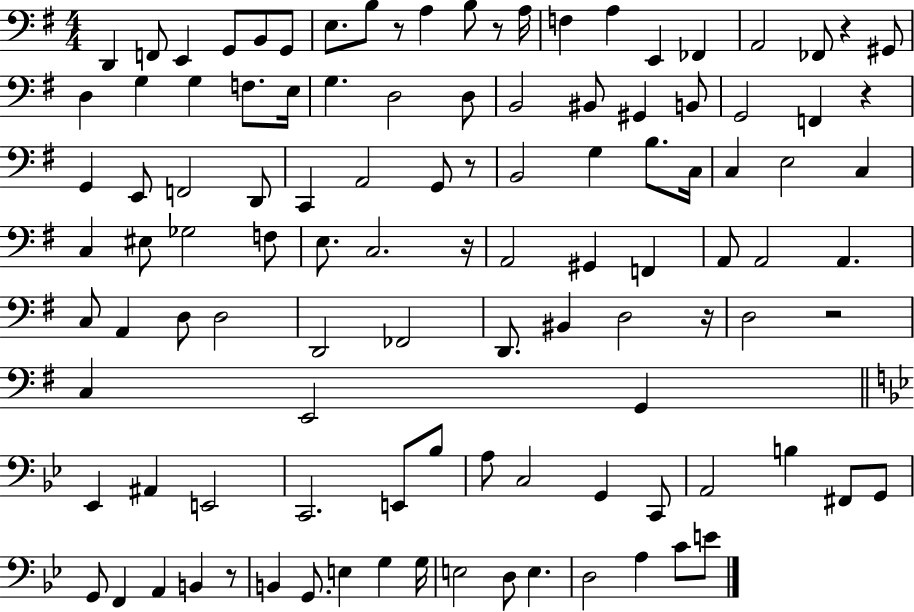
X:1
T:
M:4/4
L:1/8
K:G clef=bass
D,,2 =F,, E,,2 G,, B,, G,, | E,3/2 B, z A,2 B, z A,/2 | =F,2 A,2 E,,2 _F,,2 | A,,4 _F,, z2 ^G,, |
D,2 G,2 G,2 =F,3/2 E,/2 | G,3 D,4 D, | B,,4 ^B,, ^G,,2 =B,, | G,,4 =F,,2 z2 |
G,,2 E,, =F,,4 D,, | C,,2 A,,4 G,, z | B,,4 G,2 B,3/2 C,/2 | C,2 E,4 C,2 |
C,2 ^E, _G,4 =F, | E,3/2 C,6 z/2 | A,,4 ^G,,2 =F,,2 | A,, A,,4 A,,3 |
C, A,,2 D, D,4 | D,,4 _F,,4 | D,,3/2 ^B,,2 D,4 z/2 | D,4 z4 |
C,2 E,,4 G,,2 ||
K:Bb clef=bass
E,,2 ^A,,2 =E,,4 | C,,6 =E,, B, | A, C,4 G,,2 C,, | A,,4 =B,2 ^F,, G,, |
G,, F,,2 A,,2 =B,,2 z | =B,,2 G,,3/2 =E,2 G,2 G,/2 | =E,4 D, =E,3 | D,4 A,2 C =E |]